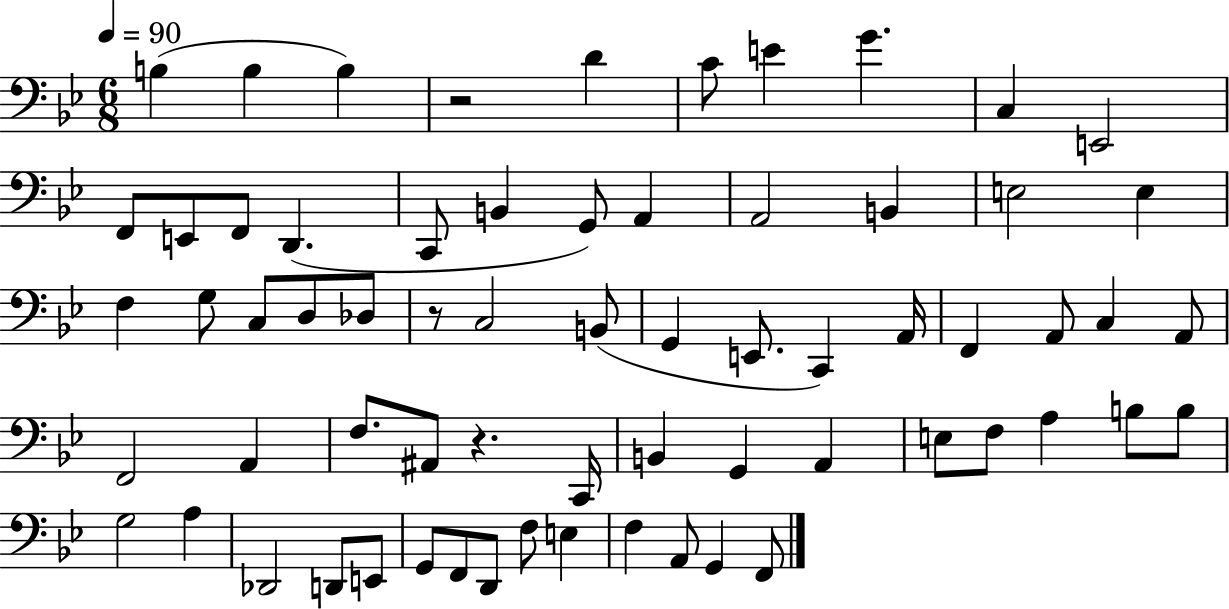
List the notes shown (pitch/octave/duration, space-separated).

B3/q B3/q B3/q R/h D4/q C4/e E4/q G4/q. C3/q E2/h F2/e E2/e F2/e D2/q. C2/e B2/q G2/e A2/q A2/h B2/q E3/h E3/q F3/q G3/e C3/e D3/e Db3/e R/e C3/h B2/e G2/q E2/e. C2/q A2/s F2/q A2/e C3/q A2/e F2/h A2/q F3/e. A#2/e R/q. C2/s B2/q G2/q A2/q E3/e F3/e A3/q B3/e B3/e G3/h A3/q Db2/h D2/e E2/e G2/e F2/e D2/e F3/e E3/q F3/q A2/e G2/q F2/e